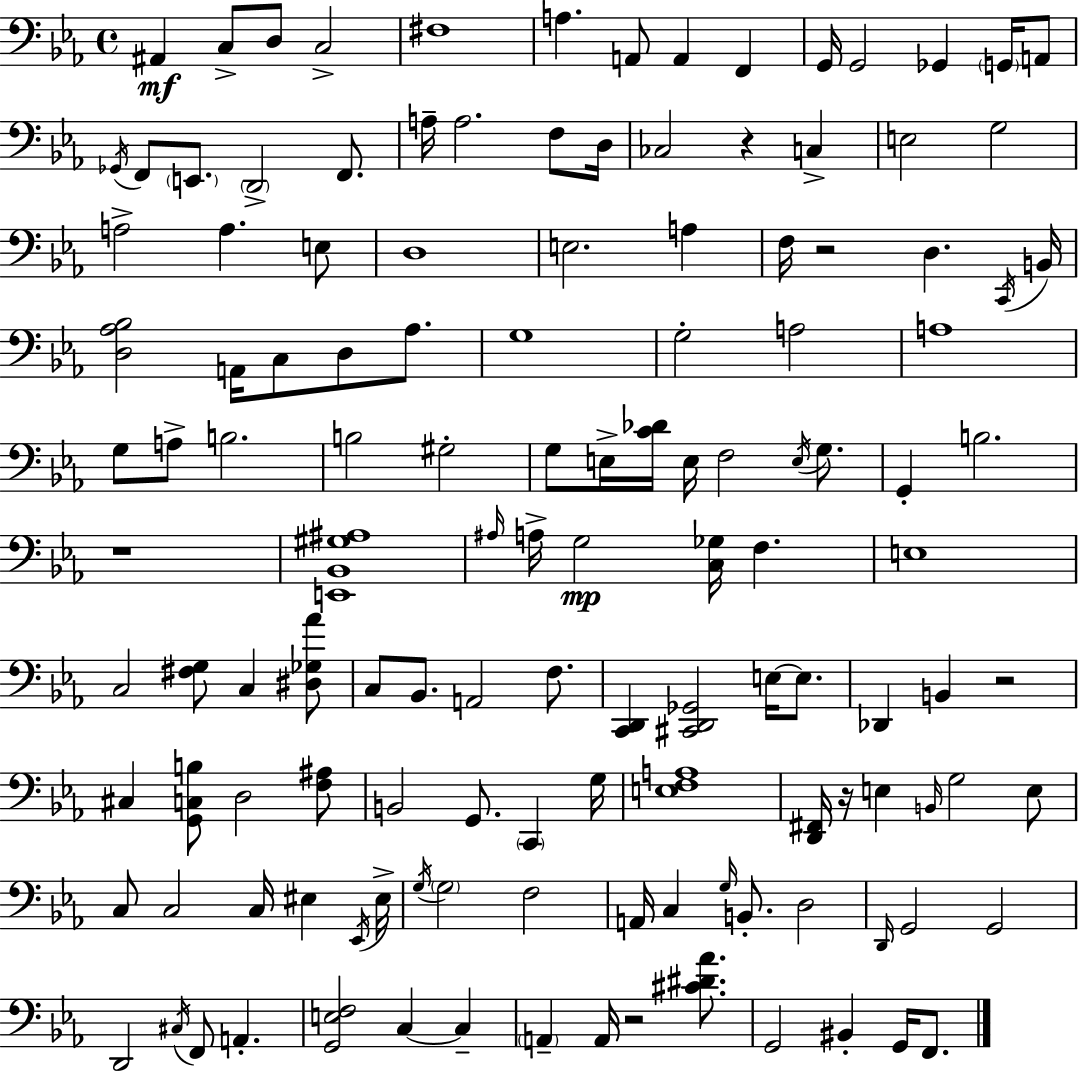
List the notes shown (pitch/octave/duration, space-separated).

A#2/q C3/e D3/e C3/h F#3/w A3/q. A2/e A2/q F2/q G2/s G2/h Gb2/q G2/s A2/e {Gb2/s} F2/e E2/e. D2/h F2/e. A3/s A3/h. F3/e D3/s Cb3/h R/q C3/q E3/h G3/h A3/h A3/q. E3/e D3/w E3/h. A3/q F3/s R/h D3/q. {C2/s} B2/s [D3,Ab3,Bb3]/h A2/s C3/e D3/e Ab3/e. G3/w G3/h A3/h A3/w G3/e A3/e B3/h. B3/h G#3/h G3/e E3/s [C4,Db4]/s E3/s F3/h {E3/s} G3/e. G2/q B3/h. R/w [E2,Bb2,G#3,A#3]/w {A#3/s} A3/s G3/h [C3,Gb3]/s F3/q. E3/w C3/h [F#3,G3]/e C3/q [D#3,Gb3,Ab4]/e C3/e Bb2/e. A2/h F3/e. [C2,D2]/q [C#2,D2,Gb2]/h E3/s E3/e. Db2/q B2/q R/h C#3/q [G2,C3,B3]/e D3/h [F3,A#3]/e B2/h G2/e. C2/q G3/s [E3,F3,A3]/w [D2,F#2]/s R/s E3/q {B2/s} G3/h E3/e C3/e C3/h C3/s E#3/q {Eb2/s} E#3/s {G3/s} G3/h F3/h A2/s C3/q {G3/s} B2/e. D3/h {D2/s} G2/h G2/h D2/h {C#3/s} F2/e A2/q. [G2,E3,F3]/h C3/q C3/q A2/q A2/s R/h [C#4,D#4,Ab4]/e. G2/h B#2/q G2/s F2/e.